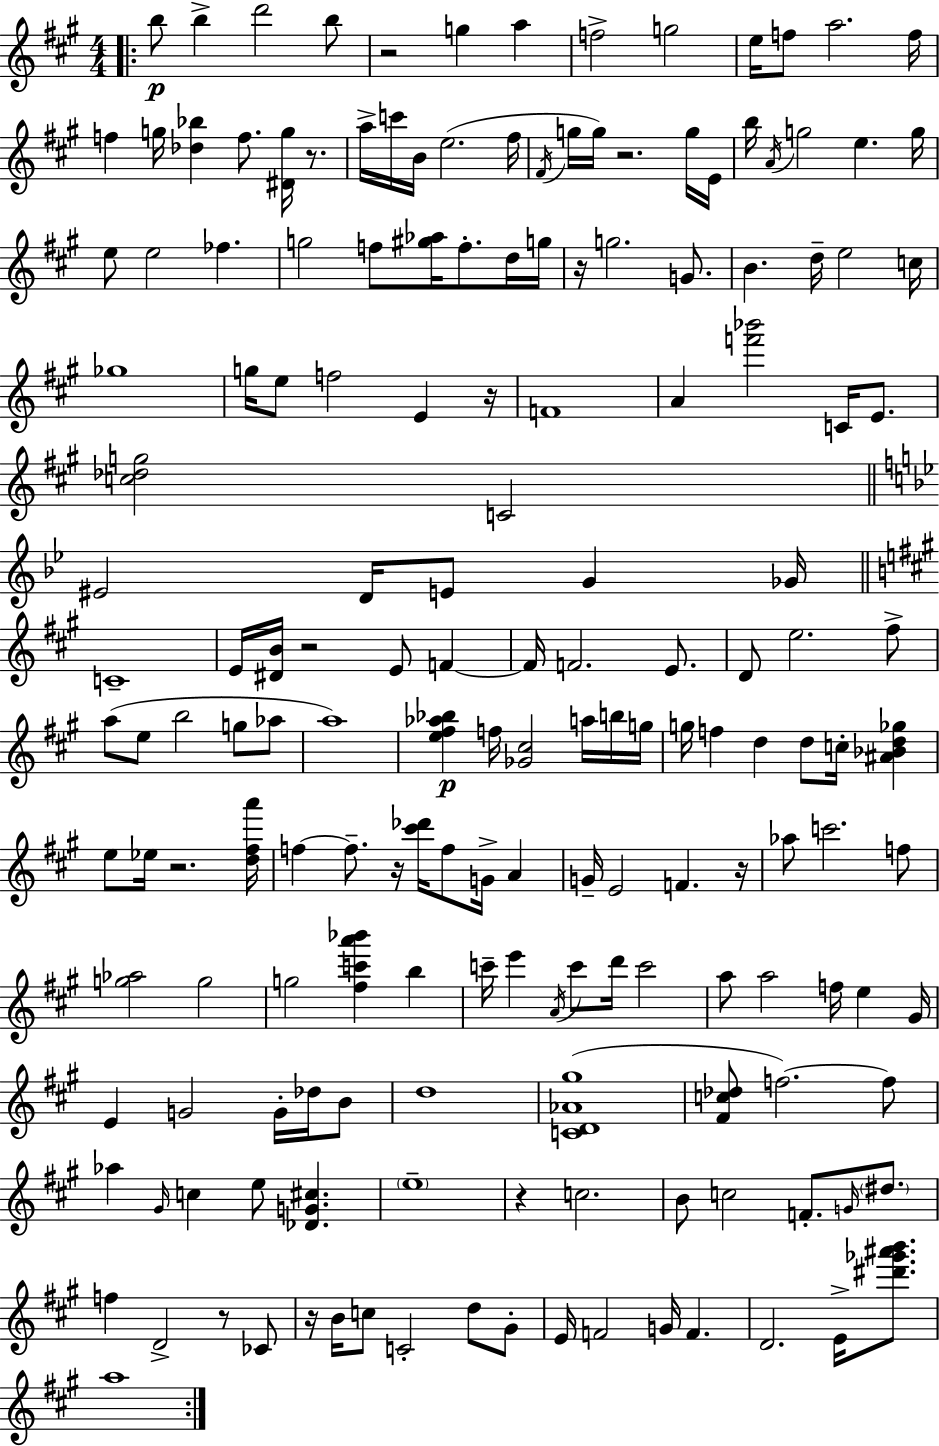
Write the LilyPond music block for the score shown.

{
  \clef treble
  \numericTimeSignature
  \time 4/4
  \key a \major
  \repeat volta 2 { \bar ".|:" b''8\p b''4-> d'''2 b''8 | r2 g''4 a''4 | f''2-> g''2 | e''16 f''8 a''2. f''16 | \break f''4 g''16 <des'' bes''>4 f''8. <dis' g''>16 r8. | a''16-> c'''16 b'16 e''2.( fis''16 | \acciaccatura { fis'16 } g''16 g''16) r2. g''16 e'16 | b''16 \acciaccatura { a'16 } g''2 e''4. g''16 | \break e''8 e''2 fes''4. | g''2 f''8 <gis'' aes''>16 f''8.-. d''16 g''16 | r16 g''2. g'8. | b'4. d''16-- e''2 c''16 | \break ges''1 | g''16 e''8 f''2 e'4 r16 | f'1 | a'4 <f''' bes'''>2 c'16 e'8. | \break <c'' des'' g''>2 c'2 | \bar "||" \break \key bes \major eis'2 d'16 e'8 g'4 ges'16 | \bar "||" \break \key a \major c'1-- | e'16 <dis' b'>16 r2 e'8 f'4~ | f'16 f'2. e'8. | d'8 e''2. fis''8-> | \break a''8( e''8 b''2 g''8 aes''8 | a''1) | <e'' fis'' aes'' bes''>4\p f''16 <ges' cis''>2 a''16 b''16 g''16 | g''16 f''4 d''4 d''8 c''16-. <ais' bes' d'' ges''>4 | \break e''8 ees''16 r2. <d'' fis'' a'''>16 | f''4~ f''8.-- r16 <cis''' des'''>16 f''8 g'16-> a'4 | g'16-- e'2 f'4. r16 | aes''8 c'''2. f''8 | \break <g'' aes''>2 g''2 | g''2 <fis'' c''' a''' bes'''>4 b''4 | c'''16-- e'''4 \acciaccatura { a'16 } c'''8 d'''16 c'''2 | a''8 a''2 f''16 e''4 gis'16 | \break e'4 g'2 g'16-. des''16 b'8 | d''1 | <c' d' aes' gis''>1( | <fis' c'' des''>8 f''2.~) f''8 | \break aes''4 \grace { gis'16 } c''4 e''8 <des' g' cis''>4. | \parenthesize e''1-- | r4 c''2. | b'8 c''2 f'8.-. \grace { g'16 } \parenthesize dis''8. | \break f''4 d'2-> r8 ces'8 | r16 b'16 c''8 c'2-. d''8 gis'8-. | e'16 f'2 g'16 f'4. | d'2. e'16-> <dis''' ges''' ais''' b'''>8. | \break a''1 | }
}